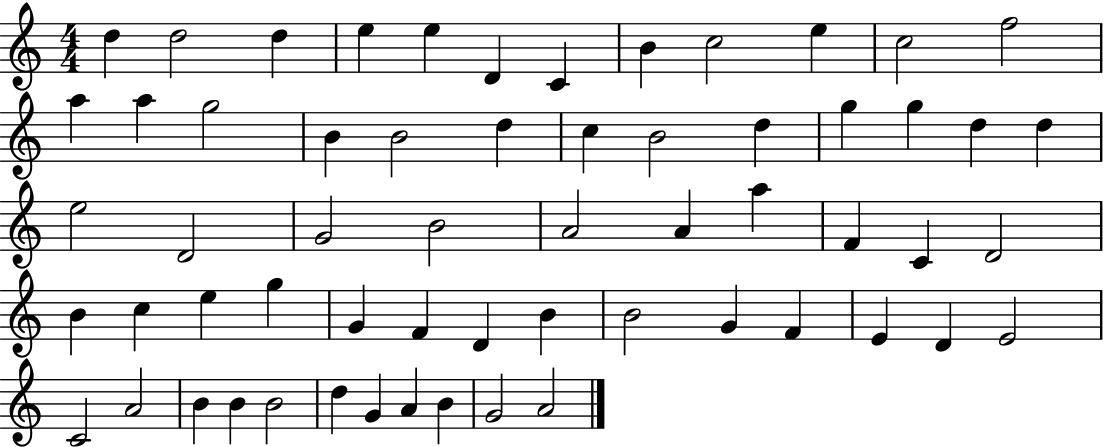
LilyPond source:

{
  \clef treble
  \numericTimeSignature
  \time 4/4
  \key c \major
  d''4 d''2 d''4 | e''4 e''4 d'4 c'4 | b'4 c''2 e''4 | c''2 f''2 | \break a''4 a''4 g''2 | b'4 b'2 d''4 | c''4 b'2 d''4 | g''4 g''4 d''4 d''4 | \break e''2 d'2 | g'2 b'2 | a'2 a'4 a''4 | f'4 c'4 d'2 | \break b'4 c''4 e''4 g''4 | g'4 f'4 d'4 b'4 | b'2 g'4 f'4 | e'4 d'4 e'2 | \break c'2 a'2 | b'4 b'4 b'2 | d''4 g'4 a'4 b'4 | g'2 a'2 | \break \bar "|."
}